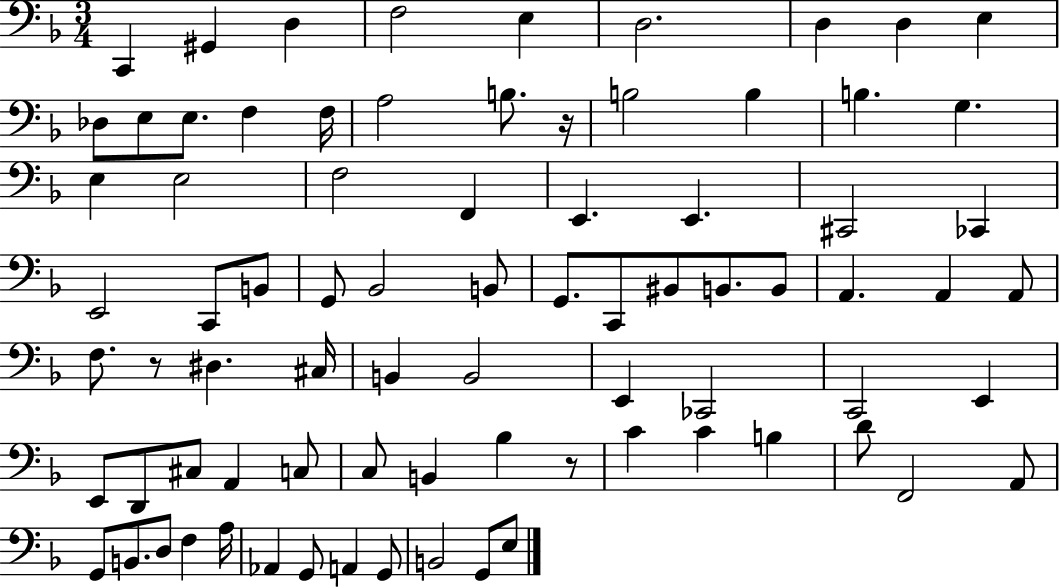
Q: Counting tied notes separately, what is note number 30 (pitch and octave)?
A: C2